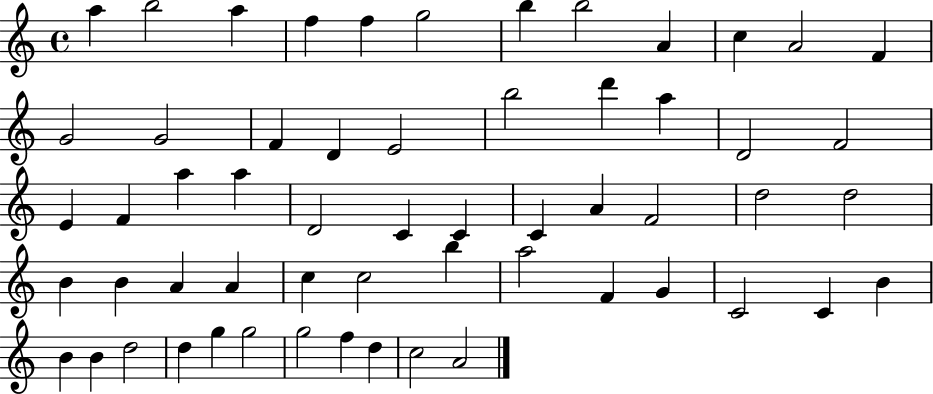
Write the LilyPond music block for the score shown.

{
  \clef treble
  \time 4/4
  \defaultTimeSignature
  \key c \major
  a''4 b''2 a''4 | f''4 f''4 g''2 | b''4 b''2 a'4 | c''4 a'2 f'4 | \break g'2 g'2 | f'4 d'4 e'2 | b''2 d'''4 a''4 | d'2 f'2 | \break e'4 f'4 a''4 a''4 | d'2 c'4 c'4 | c'4 a'4 f'2 | d''2 d''2 | \break b'4 b'4 a'4 a'4 | c''4 c''2 b''4 | a''2 f'4 g'4 | c'2 c'4 b'4 | \break b'4 b'4 d''2 | d''4 g''4 g''2 | g''2 f''4 d''4 | c''2 a'2 | \break \bar "|."
}